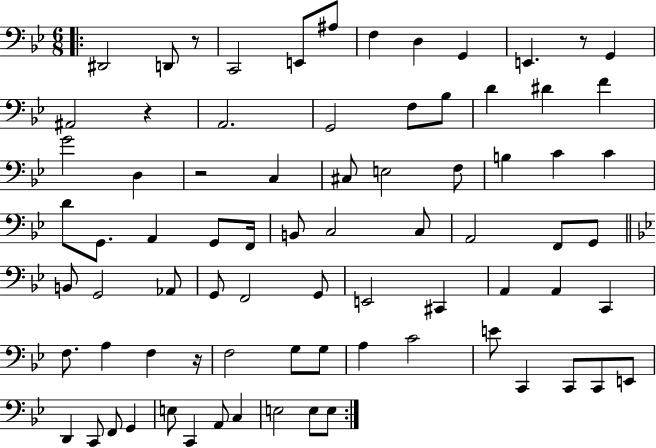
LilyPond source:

{
  \clef bass
  \numericTimeSignature
  \time 6/8
  \key bes \major
  \repeat volta 2 { \bar ".|:" dis,2 d,8 r8 | c,2 e,8 ais8 | f4 d4 g,4 | e,4. r8 g,4 | \break ais,2 r4 | a,2. | g,2 f8 bes8 | d'4 dis'4 f'4 | \break g'2 d4 | r2 c4 | cis8 e2 f8 | b4 c'4 c'4 | \break d'8 g,8. a,4 g,8 f,16 | b,8 c2 c8 | a,2 f,8 g,8 | \bar "||" \break \key g \minor b,8 g,2 aes,8 | g,8 f,2 g,8 | e,2 cis,4 | a,4 a,4 c,4 | \break f8. a4 f4 r16 | f2 g8 g8 | a4 c'2 | e'8 c,4 c,8 c,8 e,8 | \break d,4 c,8 f,8 g,4 | e8 c,4 a,8 c4 | e2 e8 e8 | }
}